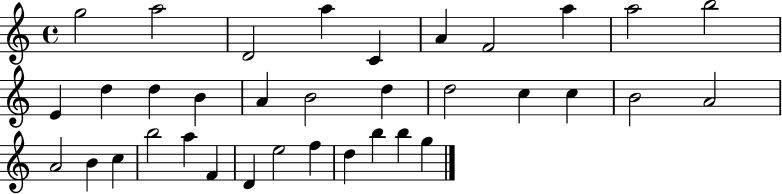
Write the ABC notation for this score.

X:1
T:
M:C
L:1/8
K:C
g4 a4 | D4 a2 C2 | A2 F4 a2 | a4 b4 |
E2 d2 d2 B2 | A2 B4 d2 | d4 c2 c2 | B4 A4 |
A4 B2 c2 | b4 a2 F2 | D2 e4 f2 | d2 b2 b2 g2 |]